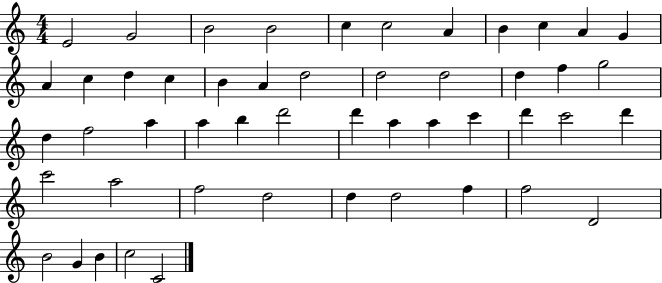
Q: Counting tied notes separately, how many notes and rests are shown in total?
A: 50